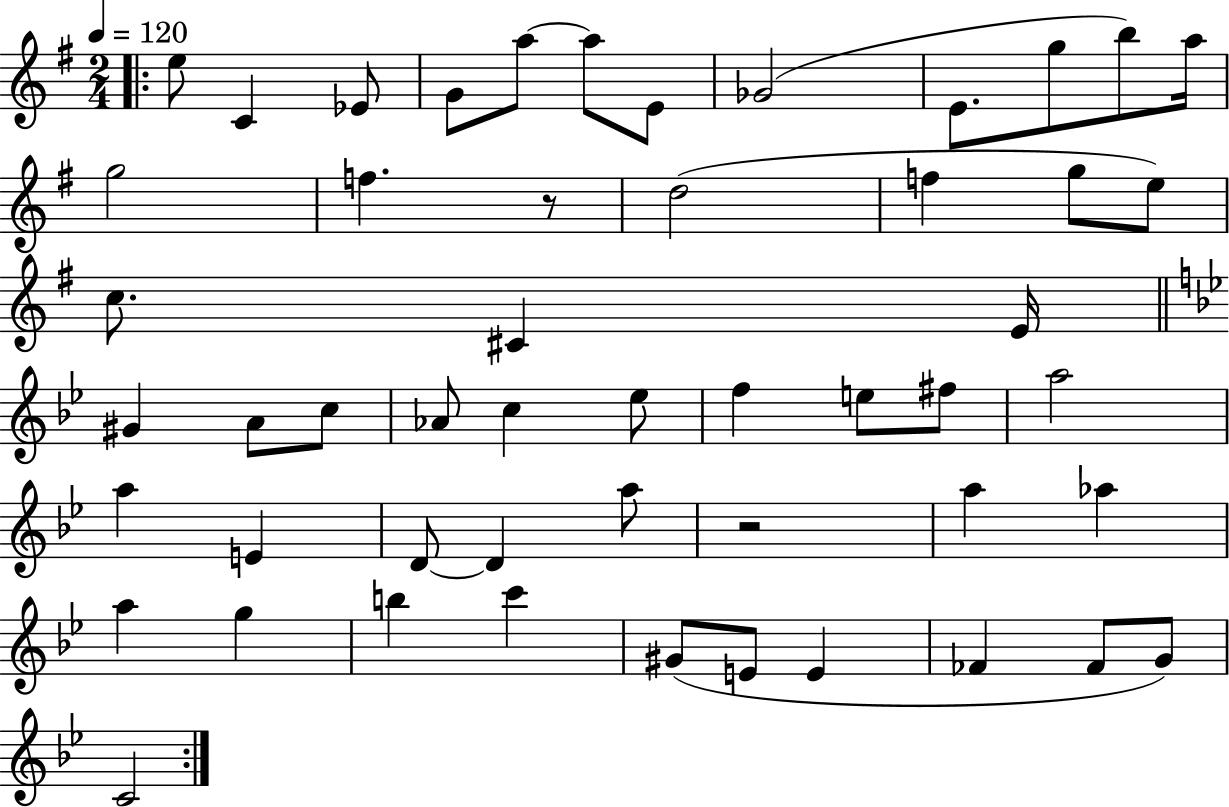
E5/e C4/q Eb4/e G4/e A5/e A5/e E4/e Gb4/h E4/e. G5/e B5/e A5/s G5/h F5/q. R/e D5/h F5/q G5/e E5/e C5/e. C#4/q E4/s G#4/q A4/e C5/e Ab4/e C5/q Eb5/e F5/q E5/e F#5/e A5/h A5/q E4/q D4/e D4/q A5/e R/h A5/q Ab5/q A5/q G5/q B5/q C6/q G#4/e E4/e E4/q Fb4/q Fb4/e G4/e C4/h